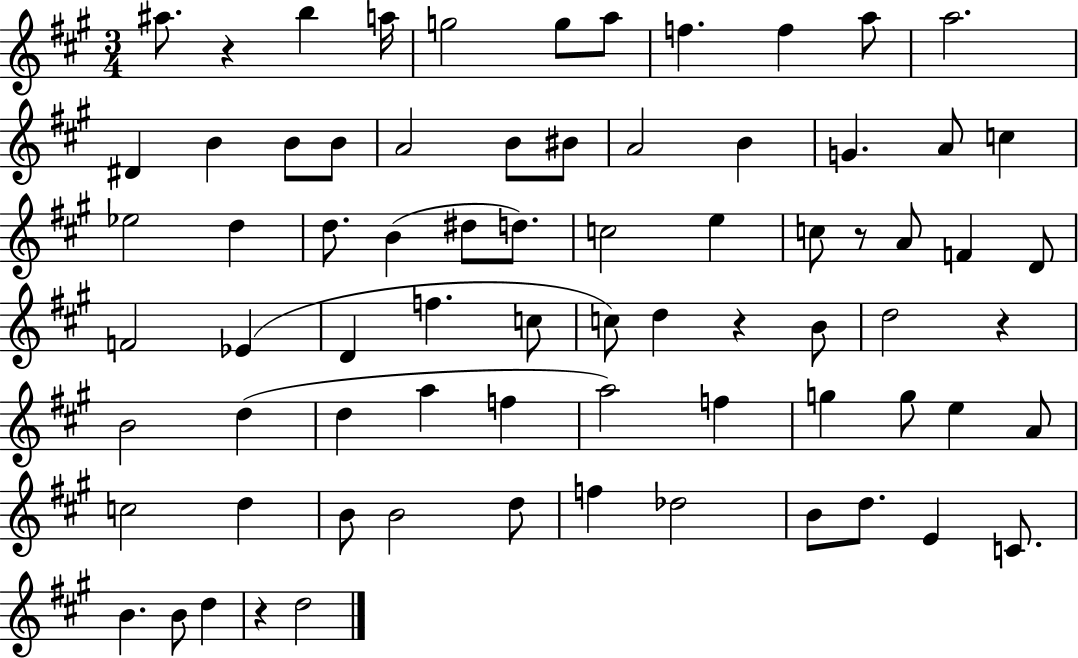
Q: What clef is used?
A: treble